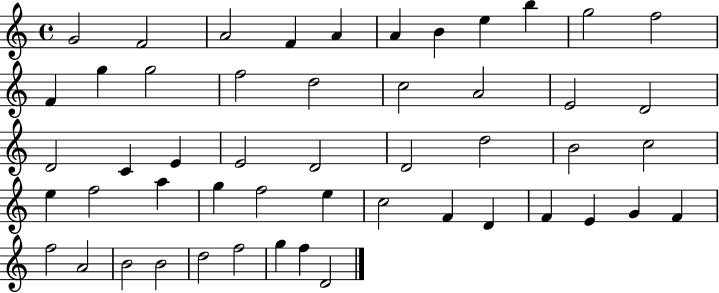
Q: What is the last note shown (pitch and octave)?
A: D4